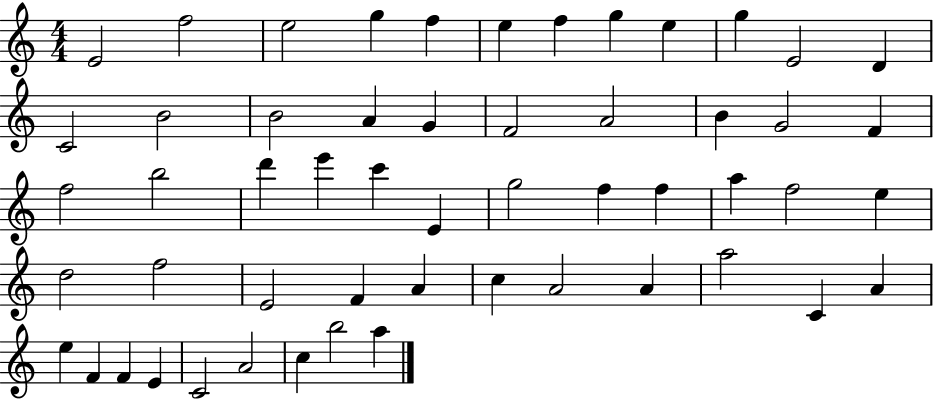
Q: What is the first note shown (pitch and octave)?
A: E4